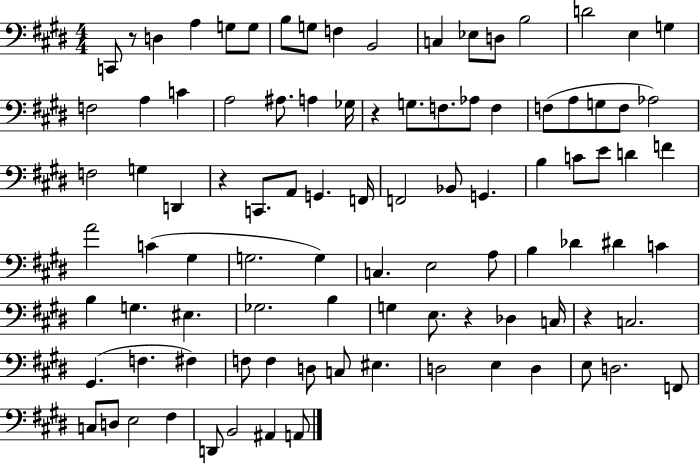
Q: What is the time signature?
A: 4/4